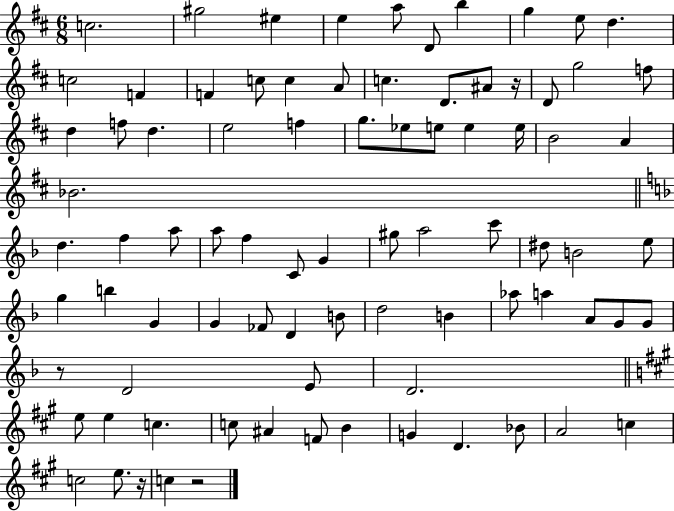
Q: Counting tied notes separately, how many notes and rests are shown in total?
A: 84